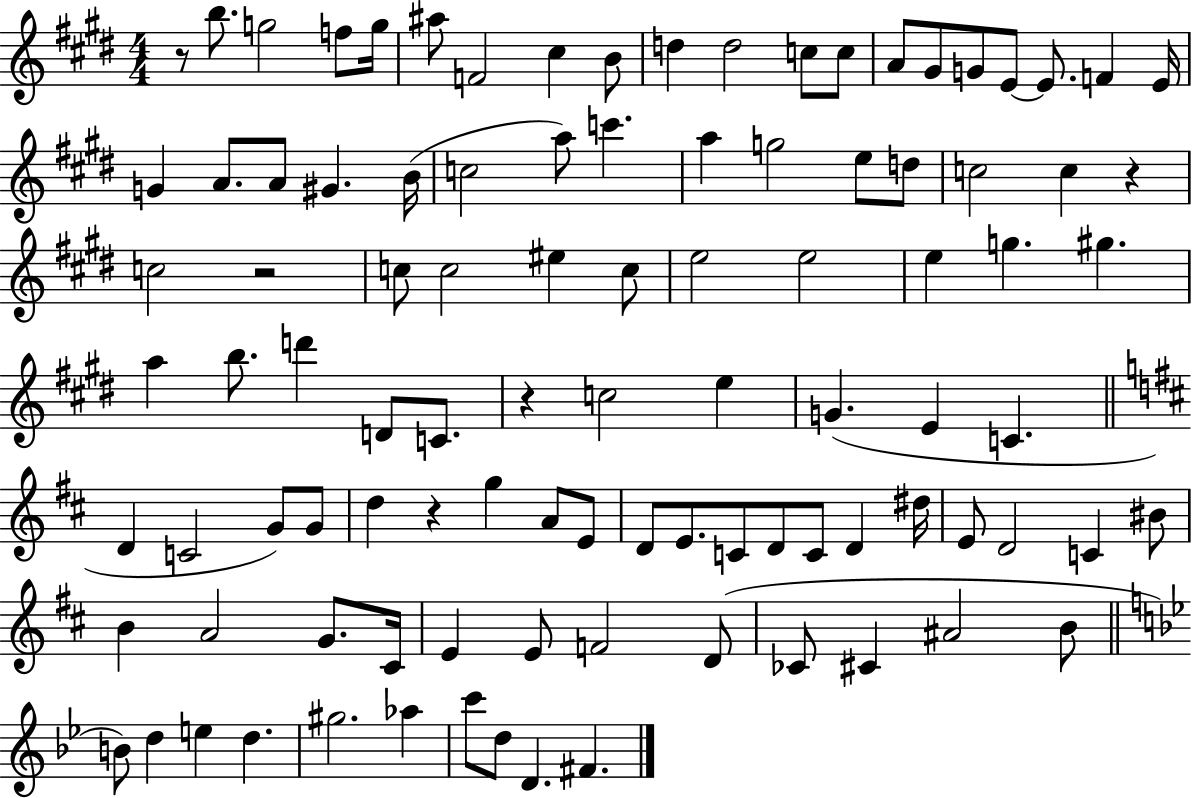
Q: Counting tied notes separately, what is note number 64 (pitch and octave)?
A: C4